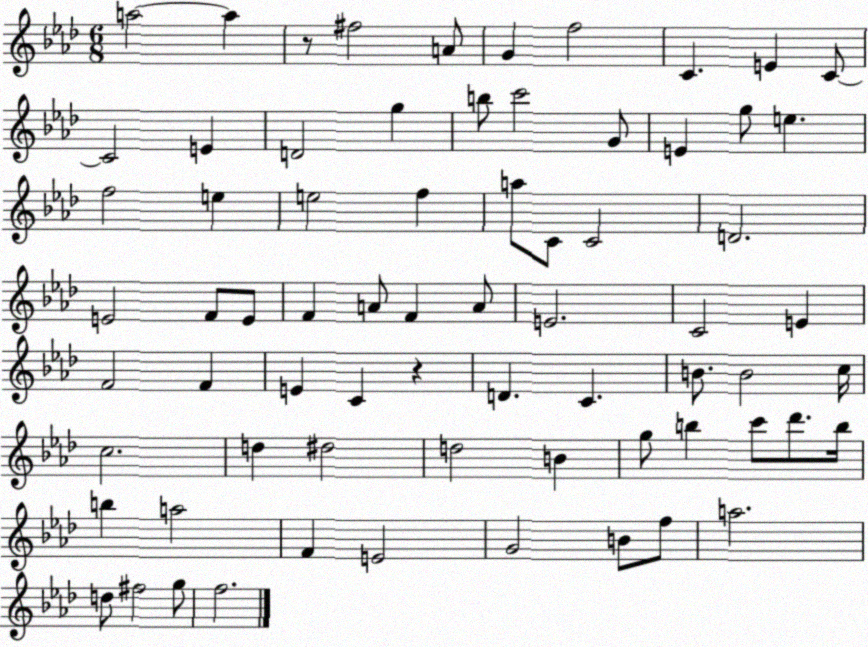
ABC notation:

X:1
T:
M:6/8
L:1/8
K:Ab
=a4- =a2 | z ^f4 =A | G2 f4 | C3 =E2 C- |
C4 =E2 | =D4 g2 | =b c'4 G | =E2 g =e3 |
f4 =e2 | =e4 f2 | =a C C4 | =D6 |
=E4 F =E | F2 =A F2 =A | =E6 | C4 =E2 |
F4 F2 | =E2 C2 z2 | =D3 C3 | =B3/2 =B4 c/2 |
c6 | =d2 ^d4 | =d4 =B2 | g =b2 c' d'3/2 =b/2 |
=b2 =a4 | F2 =E4 | G4 =B f | =a6 |
=d ^f4 g | f6 |]